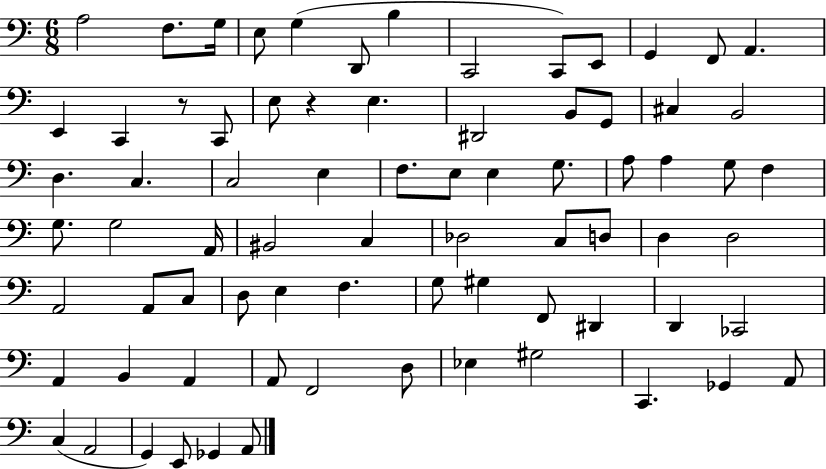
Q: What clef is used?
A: bass